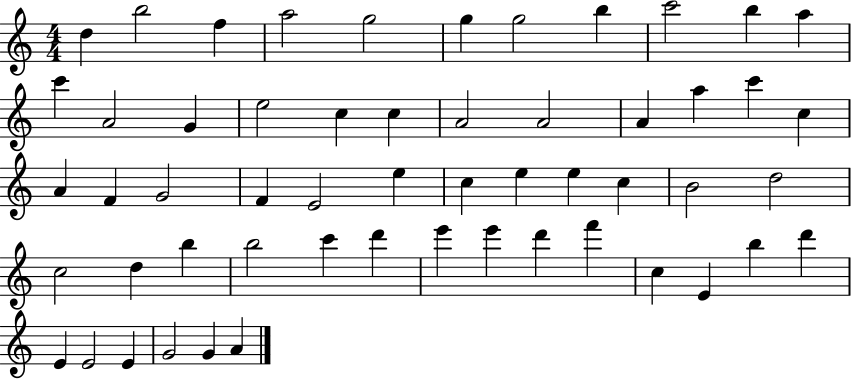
{
  \clef treble
  \numericTimeSignature
  \time 4/4
  \key c \major
  d''4 b''2 f''4 | a''2 g''2 | g''4 g''2 b''4 | c'''2 b''4 a''4 | \break c'''4 a'2 g'4 | e''2 c''4 c''4 | a'2 a'2 | a'4 a''4 c'''4 c''4 | \break a'4 f'4 g'2 | f'4 e'2 e''4 | c''4 e''4 e''4 c''4 | b'2 d''2 | \break c''2 d''4 b''4 | b''2 c'''4 d'''4 | e'''4 e'''4 d'''4 f'''4 | c''4 e'4 b''4 d'''4 | \break e'4 e'2 e'4 | g'2 g'4 a'4 | \bar "|."
}